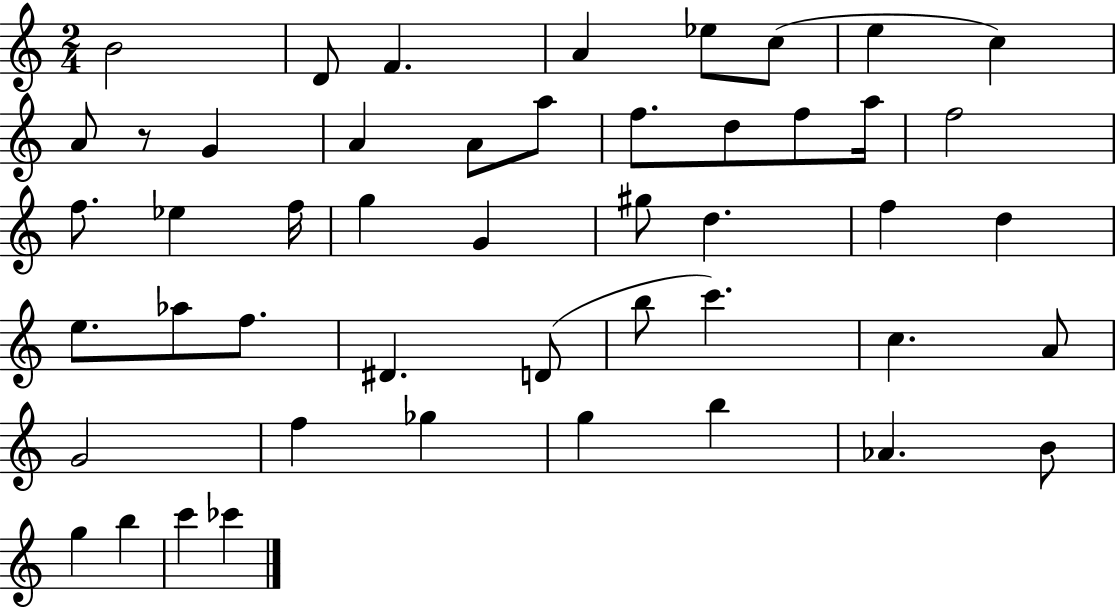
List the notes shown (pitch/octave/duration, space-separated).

B4/h D4/e F4/q. A4/q Eb5/e C5/e E5/q C5/q A4/e R/e G4/q A4/q A4/e A5/e F5/e. D5/e F5/e A5/s F5/h F5/e. Eb5/q F5/s G5/q G4/q G#5/e D5/q. F5/q D5/q E5/e. Ab5/e F5/e. D#4/q. D4/e B5/e C6/q. C5/q. A4/e G4/h F5/q Gb5/q G5/q B5/q Ab4/q. B4/e G5/q B5/q C6/q Cb6/q